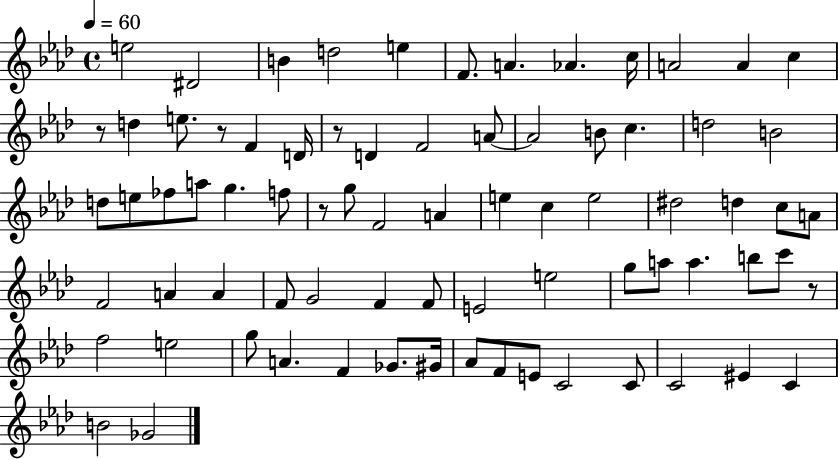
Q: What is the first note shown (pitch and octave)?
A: E5